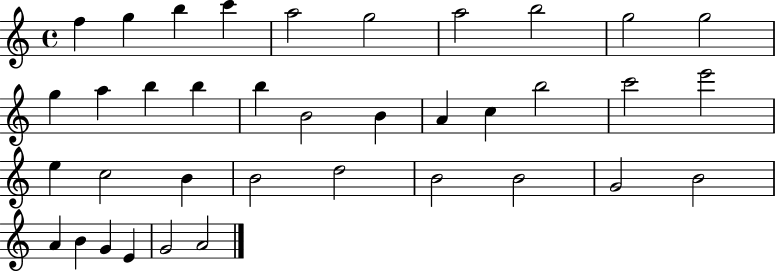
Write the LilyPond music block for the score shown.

{
  \clef treble
  \time 4/4
  \defaultTimeSignature
  \key c \major
  f''4 g''4 b''4 c'''4 | a''2 g''2 | a''2 b''2 | g''2 g''2 | \break g''4 a''4 b''4 b''4 | b''4 b'2 b'4 | a'4 c''4 b''2 | c'''2 e'''2 | \break e''4 c''2 b'4 | b'2 d''2 | b'2 b'2 | g'2 b'2 | \break a'4 b'4 g'4 e'4 | g'2 a'2 | \bar "|."
}